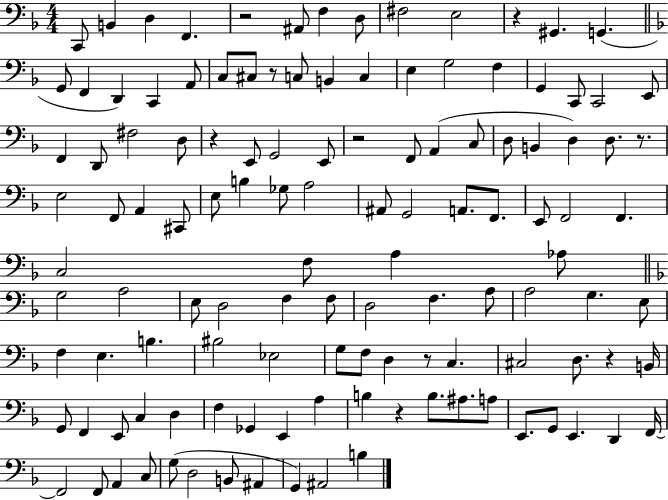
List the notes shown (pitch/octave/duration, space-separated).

C2/e B2/q D3/q F2/q. R/h A#2/e F3/q D3/e F#3/h E3/h R/q G#2/q. G2/q. G2/e F2/q D2/q C2/q A2/e C3/e C#3/e R/e C3/e B2/q C3/q E3/q G3/h F3/q G2/q C2/e C2/h E2/e F2/q D2/e F#3/h D3/e R/q E2/e G2/h E2/e R/h F2/e A2/q C3/e D3/e B2/q D3/q D3/e. R/e. E3/h F2/e A2/q C#2/e E3/e B3/q Gb3/e A3/h A#2/e G2/h A2/e. F2/e. E2/e F2/h F2/q. C3/h F3/e A3/q Ab3/e G3/h A3/h E3/e D3/h F3/q F3/e D3/h F3/q. A3/e A3/h G3/q. E3/e F3/q E3/q. B3/q. B#3/h Eb3/h G3/e F3/e D3/q R/e C3/q. C#3/h D3/e. R/q B2/s G2/e F2/q E2/e C3/q D3/q F3/q Gb2/q E2/q A3/q B3/q R/q B3/e. A#3/e. A3/e E2/e. G2/e E2/q. D2/q F2/s F2/h F2/e A2/q C3/e G3/e D3/h B2/e A#2/q G2/q A#2/h B3/q